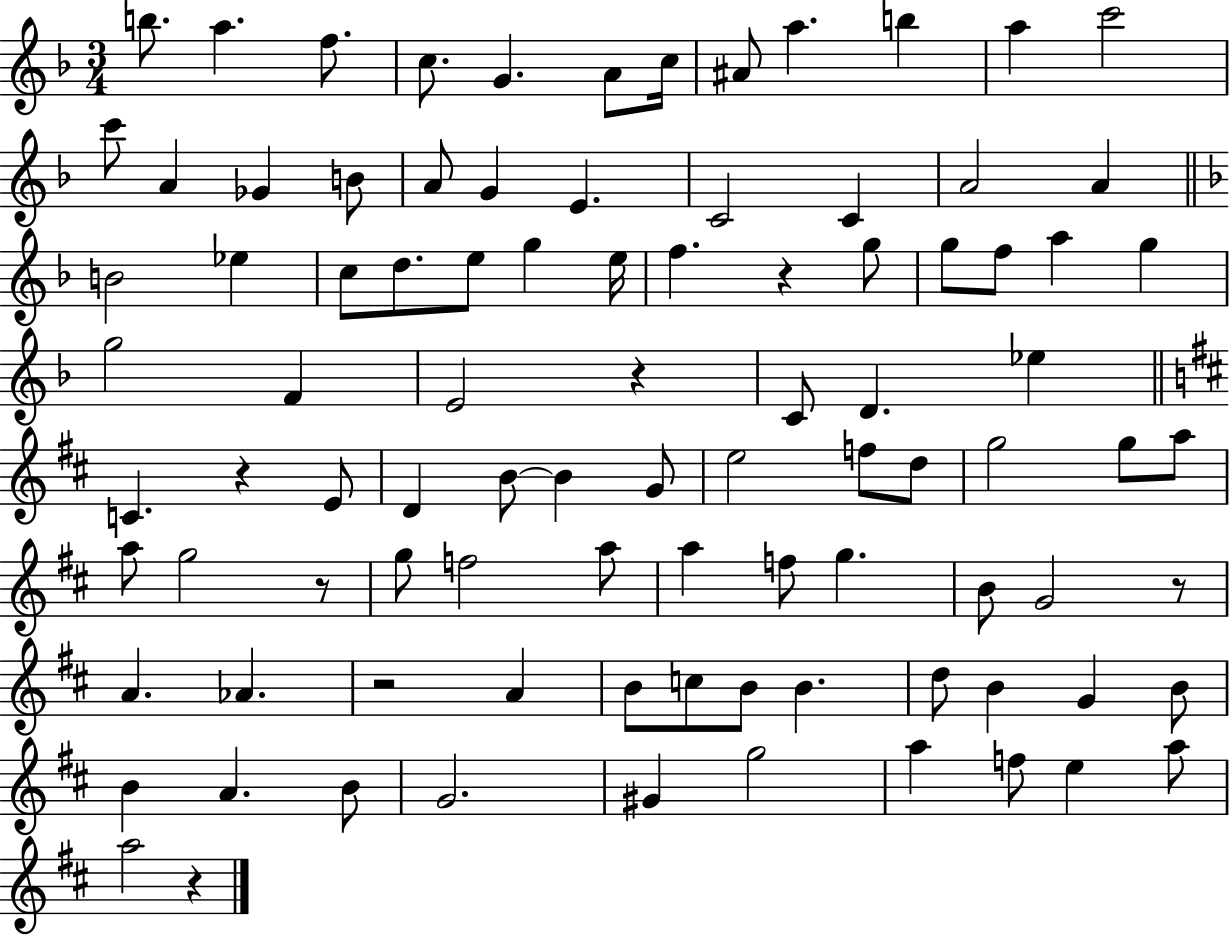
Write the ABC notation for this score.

X:1
T:
M:3/4
L:1/8
K:F
=b3/2 a3 f3/2 | c3/2 G3 A c/2 | ^A =a3 =b2 | a2 c'4 |
c' A2 _G2 =B | A G2 E3 | C4 C2 | A4 A2 ||
K:F
=B4 _e2 | c d3/2 e g2 e/2 | f3 z2 g | g f a2 g2 |
g4 F2 | E4 z2 | C D3 _e2 ||
K:D
=C3 z2 E | D2 B- B2 G | e4 =f d | g4 g a |
a g4 z | g =f4 a | a2 =f g3 | B G4 z |
A3 _A3 | z4 A2 | B =c B B3 | d B2 G2 B |
B2 A3 B | G6 | ^G2 =g4 | a2 =f e2 a |
a4 z2 |]